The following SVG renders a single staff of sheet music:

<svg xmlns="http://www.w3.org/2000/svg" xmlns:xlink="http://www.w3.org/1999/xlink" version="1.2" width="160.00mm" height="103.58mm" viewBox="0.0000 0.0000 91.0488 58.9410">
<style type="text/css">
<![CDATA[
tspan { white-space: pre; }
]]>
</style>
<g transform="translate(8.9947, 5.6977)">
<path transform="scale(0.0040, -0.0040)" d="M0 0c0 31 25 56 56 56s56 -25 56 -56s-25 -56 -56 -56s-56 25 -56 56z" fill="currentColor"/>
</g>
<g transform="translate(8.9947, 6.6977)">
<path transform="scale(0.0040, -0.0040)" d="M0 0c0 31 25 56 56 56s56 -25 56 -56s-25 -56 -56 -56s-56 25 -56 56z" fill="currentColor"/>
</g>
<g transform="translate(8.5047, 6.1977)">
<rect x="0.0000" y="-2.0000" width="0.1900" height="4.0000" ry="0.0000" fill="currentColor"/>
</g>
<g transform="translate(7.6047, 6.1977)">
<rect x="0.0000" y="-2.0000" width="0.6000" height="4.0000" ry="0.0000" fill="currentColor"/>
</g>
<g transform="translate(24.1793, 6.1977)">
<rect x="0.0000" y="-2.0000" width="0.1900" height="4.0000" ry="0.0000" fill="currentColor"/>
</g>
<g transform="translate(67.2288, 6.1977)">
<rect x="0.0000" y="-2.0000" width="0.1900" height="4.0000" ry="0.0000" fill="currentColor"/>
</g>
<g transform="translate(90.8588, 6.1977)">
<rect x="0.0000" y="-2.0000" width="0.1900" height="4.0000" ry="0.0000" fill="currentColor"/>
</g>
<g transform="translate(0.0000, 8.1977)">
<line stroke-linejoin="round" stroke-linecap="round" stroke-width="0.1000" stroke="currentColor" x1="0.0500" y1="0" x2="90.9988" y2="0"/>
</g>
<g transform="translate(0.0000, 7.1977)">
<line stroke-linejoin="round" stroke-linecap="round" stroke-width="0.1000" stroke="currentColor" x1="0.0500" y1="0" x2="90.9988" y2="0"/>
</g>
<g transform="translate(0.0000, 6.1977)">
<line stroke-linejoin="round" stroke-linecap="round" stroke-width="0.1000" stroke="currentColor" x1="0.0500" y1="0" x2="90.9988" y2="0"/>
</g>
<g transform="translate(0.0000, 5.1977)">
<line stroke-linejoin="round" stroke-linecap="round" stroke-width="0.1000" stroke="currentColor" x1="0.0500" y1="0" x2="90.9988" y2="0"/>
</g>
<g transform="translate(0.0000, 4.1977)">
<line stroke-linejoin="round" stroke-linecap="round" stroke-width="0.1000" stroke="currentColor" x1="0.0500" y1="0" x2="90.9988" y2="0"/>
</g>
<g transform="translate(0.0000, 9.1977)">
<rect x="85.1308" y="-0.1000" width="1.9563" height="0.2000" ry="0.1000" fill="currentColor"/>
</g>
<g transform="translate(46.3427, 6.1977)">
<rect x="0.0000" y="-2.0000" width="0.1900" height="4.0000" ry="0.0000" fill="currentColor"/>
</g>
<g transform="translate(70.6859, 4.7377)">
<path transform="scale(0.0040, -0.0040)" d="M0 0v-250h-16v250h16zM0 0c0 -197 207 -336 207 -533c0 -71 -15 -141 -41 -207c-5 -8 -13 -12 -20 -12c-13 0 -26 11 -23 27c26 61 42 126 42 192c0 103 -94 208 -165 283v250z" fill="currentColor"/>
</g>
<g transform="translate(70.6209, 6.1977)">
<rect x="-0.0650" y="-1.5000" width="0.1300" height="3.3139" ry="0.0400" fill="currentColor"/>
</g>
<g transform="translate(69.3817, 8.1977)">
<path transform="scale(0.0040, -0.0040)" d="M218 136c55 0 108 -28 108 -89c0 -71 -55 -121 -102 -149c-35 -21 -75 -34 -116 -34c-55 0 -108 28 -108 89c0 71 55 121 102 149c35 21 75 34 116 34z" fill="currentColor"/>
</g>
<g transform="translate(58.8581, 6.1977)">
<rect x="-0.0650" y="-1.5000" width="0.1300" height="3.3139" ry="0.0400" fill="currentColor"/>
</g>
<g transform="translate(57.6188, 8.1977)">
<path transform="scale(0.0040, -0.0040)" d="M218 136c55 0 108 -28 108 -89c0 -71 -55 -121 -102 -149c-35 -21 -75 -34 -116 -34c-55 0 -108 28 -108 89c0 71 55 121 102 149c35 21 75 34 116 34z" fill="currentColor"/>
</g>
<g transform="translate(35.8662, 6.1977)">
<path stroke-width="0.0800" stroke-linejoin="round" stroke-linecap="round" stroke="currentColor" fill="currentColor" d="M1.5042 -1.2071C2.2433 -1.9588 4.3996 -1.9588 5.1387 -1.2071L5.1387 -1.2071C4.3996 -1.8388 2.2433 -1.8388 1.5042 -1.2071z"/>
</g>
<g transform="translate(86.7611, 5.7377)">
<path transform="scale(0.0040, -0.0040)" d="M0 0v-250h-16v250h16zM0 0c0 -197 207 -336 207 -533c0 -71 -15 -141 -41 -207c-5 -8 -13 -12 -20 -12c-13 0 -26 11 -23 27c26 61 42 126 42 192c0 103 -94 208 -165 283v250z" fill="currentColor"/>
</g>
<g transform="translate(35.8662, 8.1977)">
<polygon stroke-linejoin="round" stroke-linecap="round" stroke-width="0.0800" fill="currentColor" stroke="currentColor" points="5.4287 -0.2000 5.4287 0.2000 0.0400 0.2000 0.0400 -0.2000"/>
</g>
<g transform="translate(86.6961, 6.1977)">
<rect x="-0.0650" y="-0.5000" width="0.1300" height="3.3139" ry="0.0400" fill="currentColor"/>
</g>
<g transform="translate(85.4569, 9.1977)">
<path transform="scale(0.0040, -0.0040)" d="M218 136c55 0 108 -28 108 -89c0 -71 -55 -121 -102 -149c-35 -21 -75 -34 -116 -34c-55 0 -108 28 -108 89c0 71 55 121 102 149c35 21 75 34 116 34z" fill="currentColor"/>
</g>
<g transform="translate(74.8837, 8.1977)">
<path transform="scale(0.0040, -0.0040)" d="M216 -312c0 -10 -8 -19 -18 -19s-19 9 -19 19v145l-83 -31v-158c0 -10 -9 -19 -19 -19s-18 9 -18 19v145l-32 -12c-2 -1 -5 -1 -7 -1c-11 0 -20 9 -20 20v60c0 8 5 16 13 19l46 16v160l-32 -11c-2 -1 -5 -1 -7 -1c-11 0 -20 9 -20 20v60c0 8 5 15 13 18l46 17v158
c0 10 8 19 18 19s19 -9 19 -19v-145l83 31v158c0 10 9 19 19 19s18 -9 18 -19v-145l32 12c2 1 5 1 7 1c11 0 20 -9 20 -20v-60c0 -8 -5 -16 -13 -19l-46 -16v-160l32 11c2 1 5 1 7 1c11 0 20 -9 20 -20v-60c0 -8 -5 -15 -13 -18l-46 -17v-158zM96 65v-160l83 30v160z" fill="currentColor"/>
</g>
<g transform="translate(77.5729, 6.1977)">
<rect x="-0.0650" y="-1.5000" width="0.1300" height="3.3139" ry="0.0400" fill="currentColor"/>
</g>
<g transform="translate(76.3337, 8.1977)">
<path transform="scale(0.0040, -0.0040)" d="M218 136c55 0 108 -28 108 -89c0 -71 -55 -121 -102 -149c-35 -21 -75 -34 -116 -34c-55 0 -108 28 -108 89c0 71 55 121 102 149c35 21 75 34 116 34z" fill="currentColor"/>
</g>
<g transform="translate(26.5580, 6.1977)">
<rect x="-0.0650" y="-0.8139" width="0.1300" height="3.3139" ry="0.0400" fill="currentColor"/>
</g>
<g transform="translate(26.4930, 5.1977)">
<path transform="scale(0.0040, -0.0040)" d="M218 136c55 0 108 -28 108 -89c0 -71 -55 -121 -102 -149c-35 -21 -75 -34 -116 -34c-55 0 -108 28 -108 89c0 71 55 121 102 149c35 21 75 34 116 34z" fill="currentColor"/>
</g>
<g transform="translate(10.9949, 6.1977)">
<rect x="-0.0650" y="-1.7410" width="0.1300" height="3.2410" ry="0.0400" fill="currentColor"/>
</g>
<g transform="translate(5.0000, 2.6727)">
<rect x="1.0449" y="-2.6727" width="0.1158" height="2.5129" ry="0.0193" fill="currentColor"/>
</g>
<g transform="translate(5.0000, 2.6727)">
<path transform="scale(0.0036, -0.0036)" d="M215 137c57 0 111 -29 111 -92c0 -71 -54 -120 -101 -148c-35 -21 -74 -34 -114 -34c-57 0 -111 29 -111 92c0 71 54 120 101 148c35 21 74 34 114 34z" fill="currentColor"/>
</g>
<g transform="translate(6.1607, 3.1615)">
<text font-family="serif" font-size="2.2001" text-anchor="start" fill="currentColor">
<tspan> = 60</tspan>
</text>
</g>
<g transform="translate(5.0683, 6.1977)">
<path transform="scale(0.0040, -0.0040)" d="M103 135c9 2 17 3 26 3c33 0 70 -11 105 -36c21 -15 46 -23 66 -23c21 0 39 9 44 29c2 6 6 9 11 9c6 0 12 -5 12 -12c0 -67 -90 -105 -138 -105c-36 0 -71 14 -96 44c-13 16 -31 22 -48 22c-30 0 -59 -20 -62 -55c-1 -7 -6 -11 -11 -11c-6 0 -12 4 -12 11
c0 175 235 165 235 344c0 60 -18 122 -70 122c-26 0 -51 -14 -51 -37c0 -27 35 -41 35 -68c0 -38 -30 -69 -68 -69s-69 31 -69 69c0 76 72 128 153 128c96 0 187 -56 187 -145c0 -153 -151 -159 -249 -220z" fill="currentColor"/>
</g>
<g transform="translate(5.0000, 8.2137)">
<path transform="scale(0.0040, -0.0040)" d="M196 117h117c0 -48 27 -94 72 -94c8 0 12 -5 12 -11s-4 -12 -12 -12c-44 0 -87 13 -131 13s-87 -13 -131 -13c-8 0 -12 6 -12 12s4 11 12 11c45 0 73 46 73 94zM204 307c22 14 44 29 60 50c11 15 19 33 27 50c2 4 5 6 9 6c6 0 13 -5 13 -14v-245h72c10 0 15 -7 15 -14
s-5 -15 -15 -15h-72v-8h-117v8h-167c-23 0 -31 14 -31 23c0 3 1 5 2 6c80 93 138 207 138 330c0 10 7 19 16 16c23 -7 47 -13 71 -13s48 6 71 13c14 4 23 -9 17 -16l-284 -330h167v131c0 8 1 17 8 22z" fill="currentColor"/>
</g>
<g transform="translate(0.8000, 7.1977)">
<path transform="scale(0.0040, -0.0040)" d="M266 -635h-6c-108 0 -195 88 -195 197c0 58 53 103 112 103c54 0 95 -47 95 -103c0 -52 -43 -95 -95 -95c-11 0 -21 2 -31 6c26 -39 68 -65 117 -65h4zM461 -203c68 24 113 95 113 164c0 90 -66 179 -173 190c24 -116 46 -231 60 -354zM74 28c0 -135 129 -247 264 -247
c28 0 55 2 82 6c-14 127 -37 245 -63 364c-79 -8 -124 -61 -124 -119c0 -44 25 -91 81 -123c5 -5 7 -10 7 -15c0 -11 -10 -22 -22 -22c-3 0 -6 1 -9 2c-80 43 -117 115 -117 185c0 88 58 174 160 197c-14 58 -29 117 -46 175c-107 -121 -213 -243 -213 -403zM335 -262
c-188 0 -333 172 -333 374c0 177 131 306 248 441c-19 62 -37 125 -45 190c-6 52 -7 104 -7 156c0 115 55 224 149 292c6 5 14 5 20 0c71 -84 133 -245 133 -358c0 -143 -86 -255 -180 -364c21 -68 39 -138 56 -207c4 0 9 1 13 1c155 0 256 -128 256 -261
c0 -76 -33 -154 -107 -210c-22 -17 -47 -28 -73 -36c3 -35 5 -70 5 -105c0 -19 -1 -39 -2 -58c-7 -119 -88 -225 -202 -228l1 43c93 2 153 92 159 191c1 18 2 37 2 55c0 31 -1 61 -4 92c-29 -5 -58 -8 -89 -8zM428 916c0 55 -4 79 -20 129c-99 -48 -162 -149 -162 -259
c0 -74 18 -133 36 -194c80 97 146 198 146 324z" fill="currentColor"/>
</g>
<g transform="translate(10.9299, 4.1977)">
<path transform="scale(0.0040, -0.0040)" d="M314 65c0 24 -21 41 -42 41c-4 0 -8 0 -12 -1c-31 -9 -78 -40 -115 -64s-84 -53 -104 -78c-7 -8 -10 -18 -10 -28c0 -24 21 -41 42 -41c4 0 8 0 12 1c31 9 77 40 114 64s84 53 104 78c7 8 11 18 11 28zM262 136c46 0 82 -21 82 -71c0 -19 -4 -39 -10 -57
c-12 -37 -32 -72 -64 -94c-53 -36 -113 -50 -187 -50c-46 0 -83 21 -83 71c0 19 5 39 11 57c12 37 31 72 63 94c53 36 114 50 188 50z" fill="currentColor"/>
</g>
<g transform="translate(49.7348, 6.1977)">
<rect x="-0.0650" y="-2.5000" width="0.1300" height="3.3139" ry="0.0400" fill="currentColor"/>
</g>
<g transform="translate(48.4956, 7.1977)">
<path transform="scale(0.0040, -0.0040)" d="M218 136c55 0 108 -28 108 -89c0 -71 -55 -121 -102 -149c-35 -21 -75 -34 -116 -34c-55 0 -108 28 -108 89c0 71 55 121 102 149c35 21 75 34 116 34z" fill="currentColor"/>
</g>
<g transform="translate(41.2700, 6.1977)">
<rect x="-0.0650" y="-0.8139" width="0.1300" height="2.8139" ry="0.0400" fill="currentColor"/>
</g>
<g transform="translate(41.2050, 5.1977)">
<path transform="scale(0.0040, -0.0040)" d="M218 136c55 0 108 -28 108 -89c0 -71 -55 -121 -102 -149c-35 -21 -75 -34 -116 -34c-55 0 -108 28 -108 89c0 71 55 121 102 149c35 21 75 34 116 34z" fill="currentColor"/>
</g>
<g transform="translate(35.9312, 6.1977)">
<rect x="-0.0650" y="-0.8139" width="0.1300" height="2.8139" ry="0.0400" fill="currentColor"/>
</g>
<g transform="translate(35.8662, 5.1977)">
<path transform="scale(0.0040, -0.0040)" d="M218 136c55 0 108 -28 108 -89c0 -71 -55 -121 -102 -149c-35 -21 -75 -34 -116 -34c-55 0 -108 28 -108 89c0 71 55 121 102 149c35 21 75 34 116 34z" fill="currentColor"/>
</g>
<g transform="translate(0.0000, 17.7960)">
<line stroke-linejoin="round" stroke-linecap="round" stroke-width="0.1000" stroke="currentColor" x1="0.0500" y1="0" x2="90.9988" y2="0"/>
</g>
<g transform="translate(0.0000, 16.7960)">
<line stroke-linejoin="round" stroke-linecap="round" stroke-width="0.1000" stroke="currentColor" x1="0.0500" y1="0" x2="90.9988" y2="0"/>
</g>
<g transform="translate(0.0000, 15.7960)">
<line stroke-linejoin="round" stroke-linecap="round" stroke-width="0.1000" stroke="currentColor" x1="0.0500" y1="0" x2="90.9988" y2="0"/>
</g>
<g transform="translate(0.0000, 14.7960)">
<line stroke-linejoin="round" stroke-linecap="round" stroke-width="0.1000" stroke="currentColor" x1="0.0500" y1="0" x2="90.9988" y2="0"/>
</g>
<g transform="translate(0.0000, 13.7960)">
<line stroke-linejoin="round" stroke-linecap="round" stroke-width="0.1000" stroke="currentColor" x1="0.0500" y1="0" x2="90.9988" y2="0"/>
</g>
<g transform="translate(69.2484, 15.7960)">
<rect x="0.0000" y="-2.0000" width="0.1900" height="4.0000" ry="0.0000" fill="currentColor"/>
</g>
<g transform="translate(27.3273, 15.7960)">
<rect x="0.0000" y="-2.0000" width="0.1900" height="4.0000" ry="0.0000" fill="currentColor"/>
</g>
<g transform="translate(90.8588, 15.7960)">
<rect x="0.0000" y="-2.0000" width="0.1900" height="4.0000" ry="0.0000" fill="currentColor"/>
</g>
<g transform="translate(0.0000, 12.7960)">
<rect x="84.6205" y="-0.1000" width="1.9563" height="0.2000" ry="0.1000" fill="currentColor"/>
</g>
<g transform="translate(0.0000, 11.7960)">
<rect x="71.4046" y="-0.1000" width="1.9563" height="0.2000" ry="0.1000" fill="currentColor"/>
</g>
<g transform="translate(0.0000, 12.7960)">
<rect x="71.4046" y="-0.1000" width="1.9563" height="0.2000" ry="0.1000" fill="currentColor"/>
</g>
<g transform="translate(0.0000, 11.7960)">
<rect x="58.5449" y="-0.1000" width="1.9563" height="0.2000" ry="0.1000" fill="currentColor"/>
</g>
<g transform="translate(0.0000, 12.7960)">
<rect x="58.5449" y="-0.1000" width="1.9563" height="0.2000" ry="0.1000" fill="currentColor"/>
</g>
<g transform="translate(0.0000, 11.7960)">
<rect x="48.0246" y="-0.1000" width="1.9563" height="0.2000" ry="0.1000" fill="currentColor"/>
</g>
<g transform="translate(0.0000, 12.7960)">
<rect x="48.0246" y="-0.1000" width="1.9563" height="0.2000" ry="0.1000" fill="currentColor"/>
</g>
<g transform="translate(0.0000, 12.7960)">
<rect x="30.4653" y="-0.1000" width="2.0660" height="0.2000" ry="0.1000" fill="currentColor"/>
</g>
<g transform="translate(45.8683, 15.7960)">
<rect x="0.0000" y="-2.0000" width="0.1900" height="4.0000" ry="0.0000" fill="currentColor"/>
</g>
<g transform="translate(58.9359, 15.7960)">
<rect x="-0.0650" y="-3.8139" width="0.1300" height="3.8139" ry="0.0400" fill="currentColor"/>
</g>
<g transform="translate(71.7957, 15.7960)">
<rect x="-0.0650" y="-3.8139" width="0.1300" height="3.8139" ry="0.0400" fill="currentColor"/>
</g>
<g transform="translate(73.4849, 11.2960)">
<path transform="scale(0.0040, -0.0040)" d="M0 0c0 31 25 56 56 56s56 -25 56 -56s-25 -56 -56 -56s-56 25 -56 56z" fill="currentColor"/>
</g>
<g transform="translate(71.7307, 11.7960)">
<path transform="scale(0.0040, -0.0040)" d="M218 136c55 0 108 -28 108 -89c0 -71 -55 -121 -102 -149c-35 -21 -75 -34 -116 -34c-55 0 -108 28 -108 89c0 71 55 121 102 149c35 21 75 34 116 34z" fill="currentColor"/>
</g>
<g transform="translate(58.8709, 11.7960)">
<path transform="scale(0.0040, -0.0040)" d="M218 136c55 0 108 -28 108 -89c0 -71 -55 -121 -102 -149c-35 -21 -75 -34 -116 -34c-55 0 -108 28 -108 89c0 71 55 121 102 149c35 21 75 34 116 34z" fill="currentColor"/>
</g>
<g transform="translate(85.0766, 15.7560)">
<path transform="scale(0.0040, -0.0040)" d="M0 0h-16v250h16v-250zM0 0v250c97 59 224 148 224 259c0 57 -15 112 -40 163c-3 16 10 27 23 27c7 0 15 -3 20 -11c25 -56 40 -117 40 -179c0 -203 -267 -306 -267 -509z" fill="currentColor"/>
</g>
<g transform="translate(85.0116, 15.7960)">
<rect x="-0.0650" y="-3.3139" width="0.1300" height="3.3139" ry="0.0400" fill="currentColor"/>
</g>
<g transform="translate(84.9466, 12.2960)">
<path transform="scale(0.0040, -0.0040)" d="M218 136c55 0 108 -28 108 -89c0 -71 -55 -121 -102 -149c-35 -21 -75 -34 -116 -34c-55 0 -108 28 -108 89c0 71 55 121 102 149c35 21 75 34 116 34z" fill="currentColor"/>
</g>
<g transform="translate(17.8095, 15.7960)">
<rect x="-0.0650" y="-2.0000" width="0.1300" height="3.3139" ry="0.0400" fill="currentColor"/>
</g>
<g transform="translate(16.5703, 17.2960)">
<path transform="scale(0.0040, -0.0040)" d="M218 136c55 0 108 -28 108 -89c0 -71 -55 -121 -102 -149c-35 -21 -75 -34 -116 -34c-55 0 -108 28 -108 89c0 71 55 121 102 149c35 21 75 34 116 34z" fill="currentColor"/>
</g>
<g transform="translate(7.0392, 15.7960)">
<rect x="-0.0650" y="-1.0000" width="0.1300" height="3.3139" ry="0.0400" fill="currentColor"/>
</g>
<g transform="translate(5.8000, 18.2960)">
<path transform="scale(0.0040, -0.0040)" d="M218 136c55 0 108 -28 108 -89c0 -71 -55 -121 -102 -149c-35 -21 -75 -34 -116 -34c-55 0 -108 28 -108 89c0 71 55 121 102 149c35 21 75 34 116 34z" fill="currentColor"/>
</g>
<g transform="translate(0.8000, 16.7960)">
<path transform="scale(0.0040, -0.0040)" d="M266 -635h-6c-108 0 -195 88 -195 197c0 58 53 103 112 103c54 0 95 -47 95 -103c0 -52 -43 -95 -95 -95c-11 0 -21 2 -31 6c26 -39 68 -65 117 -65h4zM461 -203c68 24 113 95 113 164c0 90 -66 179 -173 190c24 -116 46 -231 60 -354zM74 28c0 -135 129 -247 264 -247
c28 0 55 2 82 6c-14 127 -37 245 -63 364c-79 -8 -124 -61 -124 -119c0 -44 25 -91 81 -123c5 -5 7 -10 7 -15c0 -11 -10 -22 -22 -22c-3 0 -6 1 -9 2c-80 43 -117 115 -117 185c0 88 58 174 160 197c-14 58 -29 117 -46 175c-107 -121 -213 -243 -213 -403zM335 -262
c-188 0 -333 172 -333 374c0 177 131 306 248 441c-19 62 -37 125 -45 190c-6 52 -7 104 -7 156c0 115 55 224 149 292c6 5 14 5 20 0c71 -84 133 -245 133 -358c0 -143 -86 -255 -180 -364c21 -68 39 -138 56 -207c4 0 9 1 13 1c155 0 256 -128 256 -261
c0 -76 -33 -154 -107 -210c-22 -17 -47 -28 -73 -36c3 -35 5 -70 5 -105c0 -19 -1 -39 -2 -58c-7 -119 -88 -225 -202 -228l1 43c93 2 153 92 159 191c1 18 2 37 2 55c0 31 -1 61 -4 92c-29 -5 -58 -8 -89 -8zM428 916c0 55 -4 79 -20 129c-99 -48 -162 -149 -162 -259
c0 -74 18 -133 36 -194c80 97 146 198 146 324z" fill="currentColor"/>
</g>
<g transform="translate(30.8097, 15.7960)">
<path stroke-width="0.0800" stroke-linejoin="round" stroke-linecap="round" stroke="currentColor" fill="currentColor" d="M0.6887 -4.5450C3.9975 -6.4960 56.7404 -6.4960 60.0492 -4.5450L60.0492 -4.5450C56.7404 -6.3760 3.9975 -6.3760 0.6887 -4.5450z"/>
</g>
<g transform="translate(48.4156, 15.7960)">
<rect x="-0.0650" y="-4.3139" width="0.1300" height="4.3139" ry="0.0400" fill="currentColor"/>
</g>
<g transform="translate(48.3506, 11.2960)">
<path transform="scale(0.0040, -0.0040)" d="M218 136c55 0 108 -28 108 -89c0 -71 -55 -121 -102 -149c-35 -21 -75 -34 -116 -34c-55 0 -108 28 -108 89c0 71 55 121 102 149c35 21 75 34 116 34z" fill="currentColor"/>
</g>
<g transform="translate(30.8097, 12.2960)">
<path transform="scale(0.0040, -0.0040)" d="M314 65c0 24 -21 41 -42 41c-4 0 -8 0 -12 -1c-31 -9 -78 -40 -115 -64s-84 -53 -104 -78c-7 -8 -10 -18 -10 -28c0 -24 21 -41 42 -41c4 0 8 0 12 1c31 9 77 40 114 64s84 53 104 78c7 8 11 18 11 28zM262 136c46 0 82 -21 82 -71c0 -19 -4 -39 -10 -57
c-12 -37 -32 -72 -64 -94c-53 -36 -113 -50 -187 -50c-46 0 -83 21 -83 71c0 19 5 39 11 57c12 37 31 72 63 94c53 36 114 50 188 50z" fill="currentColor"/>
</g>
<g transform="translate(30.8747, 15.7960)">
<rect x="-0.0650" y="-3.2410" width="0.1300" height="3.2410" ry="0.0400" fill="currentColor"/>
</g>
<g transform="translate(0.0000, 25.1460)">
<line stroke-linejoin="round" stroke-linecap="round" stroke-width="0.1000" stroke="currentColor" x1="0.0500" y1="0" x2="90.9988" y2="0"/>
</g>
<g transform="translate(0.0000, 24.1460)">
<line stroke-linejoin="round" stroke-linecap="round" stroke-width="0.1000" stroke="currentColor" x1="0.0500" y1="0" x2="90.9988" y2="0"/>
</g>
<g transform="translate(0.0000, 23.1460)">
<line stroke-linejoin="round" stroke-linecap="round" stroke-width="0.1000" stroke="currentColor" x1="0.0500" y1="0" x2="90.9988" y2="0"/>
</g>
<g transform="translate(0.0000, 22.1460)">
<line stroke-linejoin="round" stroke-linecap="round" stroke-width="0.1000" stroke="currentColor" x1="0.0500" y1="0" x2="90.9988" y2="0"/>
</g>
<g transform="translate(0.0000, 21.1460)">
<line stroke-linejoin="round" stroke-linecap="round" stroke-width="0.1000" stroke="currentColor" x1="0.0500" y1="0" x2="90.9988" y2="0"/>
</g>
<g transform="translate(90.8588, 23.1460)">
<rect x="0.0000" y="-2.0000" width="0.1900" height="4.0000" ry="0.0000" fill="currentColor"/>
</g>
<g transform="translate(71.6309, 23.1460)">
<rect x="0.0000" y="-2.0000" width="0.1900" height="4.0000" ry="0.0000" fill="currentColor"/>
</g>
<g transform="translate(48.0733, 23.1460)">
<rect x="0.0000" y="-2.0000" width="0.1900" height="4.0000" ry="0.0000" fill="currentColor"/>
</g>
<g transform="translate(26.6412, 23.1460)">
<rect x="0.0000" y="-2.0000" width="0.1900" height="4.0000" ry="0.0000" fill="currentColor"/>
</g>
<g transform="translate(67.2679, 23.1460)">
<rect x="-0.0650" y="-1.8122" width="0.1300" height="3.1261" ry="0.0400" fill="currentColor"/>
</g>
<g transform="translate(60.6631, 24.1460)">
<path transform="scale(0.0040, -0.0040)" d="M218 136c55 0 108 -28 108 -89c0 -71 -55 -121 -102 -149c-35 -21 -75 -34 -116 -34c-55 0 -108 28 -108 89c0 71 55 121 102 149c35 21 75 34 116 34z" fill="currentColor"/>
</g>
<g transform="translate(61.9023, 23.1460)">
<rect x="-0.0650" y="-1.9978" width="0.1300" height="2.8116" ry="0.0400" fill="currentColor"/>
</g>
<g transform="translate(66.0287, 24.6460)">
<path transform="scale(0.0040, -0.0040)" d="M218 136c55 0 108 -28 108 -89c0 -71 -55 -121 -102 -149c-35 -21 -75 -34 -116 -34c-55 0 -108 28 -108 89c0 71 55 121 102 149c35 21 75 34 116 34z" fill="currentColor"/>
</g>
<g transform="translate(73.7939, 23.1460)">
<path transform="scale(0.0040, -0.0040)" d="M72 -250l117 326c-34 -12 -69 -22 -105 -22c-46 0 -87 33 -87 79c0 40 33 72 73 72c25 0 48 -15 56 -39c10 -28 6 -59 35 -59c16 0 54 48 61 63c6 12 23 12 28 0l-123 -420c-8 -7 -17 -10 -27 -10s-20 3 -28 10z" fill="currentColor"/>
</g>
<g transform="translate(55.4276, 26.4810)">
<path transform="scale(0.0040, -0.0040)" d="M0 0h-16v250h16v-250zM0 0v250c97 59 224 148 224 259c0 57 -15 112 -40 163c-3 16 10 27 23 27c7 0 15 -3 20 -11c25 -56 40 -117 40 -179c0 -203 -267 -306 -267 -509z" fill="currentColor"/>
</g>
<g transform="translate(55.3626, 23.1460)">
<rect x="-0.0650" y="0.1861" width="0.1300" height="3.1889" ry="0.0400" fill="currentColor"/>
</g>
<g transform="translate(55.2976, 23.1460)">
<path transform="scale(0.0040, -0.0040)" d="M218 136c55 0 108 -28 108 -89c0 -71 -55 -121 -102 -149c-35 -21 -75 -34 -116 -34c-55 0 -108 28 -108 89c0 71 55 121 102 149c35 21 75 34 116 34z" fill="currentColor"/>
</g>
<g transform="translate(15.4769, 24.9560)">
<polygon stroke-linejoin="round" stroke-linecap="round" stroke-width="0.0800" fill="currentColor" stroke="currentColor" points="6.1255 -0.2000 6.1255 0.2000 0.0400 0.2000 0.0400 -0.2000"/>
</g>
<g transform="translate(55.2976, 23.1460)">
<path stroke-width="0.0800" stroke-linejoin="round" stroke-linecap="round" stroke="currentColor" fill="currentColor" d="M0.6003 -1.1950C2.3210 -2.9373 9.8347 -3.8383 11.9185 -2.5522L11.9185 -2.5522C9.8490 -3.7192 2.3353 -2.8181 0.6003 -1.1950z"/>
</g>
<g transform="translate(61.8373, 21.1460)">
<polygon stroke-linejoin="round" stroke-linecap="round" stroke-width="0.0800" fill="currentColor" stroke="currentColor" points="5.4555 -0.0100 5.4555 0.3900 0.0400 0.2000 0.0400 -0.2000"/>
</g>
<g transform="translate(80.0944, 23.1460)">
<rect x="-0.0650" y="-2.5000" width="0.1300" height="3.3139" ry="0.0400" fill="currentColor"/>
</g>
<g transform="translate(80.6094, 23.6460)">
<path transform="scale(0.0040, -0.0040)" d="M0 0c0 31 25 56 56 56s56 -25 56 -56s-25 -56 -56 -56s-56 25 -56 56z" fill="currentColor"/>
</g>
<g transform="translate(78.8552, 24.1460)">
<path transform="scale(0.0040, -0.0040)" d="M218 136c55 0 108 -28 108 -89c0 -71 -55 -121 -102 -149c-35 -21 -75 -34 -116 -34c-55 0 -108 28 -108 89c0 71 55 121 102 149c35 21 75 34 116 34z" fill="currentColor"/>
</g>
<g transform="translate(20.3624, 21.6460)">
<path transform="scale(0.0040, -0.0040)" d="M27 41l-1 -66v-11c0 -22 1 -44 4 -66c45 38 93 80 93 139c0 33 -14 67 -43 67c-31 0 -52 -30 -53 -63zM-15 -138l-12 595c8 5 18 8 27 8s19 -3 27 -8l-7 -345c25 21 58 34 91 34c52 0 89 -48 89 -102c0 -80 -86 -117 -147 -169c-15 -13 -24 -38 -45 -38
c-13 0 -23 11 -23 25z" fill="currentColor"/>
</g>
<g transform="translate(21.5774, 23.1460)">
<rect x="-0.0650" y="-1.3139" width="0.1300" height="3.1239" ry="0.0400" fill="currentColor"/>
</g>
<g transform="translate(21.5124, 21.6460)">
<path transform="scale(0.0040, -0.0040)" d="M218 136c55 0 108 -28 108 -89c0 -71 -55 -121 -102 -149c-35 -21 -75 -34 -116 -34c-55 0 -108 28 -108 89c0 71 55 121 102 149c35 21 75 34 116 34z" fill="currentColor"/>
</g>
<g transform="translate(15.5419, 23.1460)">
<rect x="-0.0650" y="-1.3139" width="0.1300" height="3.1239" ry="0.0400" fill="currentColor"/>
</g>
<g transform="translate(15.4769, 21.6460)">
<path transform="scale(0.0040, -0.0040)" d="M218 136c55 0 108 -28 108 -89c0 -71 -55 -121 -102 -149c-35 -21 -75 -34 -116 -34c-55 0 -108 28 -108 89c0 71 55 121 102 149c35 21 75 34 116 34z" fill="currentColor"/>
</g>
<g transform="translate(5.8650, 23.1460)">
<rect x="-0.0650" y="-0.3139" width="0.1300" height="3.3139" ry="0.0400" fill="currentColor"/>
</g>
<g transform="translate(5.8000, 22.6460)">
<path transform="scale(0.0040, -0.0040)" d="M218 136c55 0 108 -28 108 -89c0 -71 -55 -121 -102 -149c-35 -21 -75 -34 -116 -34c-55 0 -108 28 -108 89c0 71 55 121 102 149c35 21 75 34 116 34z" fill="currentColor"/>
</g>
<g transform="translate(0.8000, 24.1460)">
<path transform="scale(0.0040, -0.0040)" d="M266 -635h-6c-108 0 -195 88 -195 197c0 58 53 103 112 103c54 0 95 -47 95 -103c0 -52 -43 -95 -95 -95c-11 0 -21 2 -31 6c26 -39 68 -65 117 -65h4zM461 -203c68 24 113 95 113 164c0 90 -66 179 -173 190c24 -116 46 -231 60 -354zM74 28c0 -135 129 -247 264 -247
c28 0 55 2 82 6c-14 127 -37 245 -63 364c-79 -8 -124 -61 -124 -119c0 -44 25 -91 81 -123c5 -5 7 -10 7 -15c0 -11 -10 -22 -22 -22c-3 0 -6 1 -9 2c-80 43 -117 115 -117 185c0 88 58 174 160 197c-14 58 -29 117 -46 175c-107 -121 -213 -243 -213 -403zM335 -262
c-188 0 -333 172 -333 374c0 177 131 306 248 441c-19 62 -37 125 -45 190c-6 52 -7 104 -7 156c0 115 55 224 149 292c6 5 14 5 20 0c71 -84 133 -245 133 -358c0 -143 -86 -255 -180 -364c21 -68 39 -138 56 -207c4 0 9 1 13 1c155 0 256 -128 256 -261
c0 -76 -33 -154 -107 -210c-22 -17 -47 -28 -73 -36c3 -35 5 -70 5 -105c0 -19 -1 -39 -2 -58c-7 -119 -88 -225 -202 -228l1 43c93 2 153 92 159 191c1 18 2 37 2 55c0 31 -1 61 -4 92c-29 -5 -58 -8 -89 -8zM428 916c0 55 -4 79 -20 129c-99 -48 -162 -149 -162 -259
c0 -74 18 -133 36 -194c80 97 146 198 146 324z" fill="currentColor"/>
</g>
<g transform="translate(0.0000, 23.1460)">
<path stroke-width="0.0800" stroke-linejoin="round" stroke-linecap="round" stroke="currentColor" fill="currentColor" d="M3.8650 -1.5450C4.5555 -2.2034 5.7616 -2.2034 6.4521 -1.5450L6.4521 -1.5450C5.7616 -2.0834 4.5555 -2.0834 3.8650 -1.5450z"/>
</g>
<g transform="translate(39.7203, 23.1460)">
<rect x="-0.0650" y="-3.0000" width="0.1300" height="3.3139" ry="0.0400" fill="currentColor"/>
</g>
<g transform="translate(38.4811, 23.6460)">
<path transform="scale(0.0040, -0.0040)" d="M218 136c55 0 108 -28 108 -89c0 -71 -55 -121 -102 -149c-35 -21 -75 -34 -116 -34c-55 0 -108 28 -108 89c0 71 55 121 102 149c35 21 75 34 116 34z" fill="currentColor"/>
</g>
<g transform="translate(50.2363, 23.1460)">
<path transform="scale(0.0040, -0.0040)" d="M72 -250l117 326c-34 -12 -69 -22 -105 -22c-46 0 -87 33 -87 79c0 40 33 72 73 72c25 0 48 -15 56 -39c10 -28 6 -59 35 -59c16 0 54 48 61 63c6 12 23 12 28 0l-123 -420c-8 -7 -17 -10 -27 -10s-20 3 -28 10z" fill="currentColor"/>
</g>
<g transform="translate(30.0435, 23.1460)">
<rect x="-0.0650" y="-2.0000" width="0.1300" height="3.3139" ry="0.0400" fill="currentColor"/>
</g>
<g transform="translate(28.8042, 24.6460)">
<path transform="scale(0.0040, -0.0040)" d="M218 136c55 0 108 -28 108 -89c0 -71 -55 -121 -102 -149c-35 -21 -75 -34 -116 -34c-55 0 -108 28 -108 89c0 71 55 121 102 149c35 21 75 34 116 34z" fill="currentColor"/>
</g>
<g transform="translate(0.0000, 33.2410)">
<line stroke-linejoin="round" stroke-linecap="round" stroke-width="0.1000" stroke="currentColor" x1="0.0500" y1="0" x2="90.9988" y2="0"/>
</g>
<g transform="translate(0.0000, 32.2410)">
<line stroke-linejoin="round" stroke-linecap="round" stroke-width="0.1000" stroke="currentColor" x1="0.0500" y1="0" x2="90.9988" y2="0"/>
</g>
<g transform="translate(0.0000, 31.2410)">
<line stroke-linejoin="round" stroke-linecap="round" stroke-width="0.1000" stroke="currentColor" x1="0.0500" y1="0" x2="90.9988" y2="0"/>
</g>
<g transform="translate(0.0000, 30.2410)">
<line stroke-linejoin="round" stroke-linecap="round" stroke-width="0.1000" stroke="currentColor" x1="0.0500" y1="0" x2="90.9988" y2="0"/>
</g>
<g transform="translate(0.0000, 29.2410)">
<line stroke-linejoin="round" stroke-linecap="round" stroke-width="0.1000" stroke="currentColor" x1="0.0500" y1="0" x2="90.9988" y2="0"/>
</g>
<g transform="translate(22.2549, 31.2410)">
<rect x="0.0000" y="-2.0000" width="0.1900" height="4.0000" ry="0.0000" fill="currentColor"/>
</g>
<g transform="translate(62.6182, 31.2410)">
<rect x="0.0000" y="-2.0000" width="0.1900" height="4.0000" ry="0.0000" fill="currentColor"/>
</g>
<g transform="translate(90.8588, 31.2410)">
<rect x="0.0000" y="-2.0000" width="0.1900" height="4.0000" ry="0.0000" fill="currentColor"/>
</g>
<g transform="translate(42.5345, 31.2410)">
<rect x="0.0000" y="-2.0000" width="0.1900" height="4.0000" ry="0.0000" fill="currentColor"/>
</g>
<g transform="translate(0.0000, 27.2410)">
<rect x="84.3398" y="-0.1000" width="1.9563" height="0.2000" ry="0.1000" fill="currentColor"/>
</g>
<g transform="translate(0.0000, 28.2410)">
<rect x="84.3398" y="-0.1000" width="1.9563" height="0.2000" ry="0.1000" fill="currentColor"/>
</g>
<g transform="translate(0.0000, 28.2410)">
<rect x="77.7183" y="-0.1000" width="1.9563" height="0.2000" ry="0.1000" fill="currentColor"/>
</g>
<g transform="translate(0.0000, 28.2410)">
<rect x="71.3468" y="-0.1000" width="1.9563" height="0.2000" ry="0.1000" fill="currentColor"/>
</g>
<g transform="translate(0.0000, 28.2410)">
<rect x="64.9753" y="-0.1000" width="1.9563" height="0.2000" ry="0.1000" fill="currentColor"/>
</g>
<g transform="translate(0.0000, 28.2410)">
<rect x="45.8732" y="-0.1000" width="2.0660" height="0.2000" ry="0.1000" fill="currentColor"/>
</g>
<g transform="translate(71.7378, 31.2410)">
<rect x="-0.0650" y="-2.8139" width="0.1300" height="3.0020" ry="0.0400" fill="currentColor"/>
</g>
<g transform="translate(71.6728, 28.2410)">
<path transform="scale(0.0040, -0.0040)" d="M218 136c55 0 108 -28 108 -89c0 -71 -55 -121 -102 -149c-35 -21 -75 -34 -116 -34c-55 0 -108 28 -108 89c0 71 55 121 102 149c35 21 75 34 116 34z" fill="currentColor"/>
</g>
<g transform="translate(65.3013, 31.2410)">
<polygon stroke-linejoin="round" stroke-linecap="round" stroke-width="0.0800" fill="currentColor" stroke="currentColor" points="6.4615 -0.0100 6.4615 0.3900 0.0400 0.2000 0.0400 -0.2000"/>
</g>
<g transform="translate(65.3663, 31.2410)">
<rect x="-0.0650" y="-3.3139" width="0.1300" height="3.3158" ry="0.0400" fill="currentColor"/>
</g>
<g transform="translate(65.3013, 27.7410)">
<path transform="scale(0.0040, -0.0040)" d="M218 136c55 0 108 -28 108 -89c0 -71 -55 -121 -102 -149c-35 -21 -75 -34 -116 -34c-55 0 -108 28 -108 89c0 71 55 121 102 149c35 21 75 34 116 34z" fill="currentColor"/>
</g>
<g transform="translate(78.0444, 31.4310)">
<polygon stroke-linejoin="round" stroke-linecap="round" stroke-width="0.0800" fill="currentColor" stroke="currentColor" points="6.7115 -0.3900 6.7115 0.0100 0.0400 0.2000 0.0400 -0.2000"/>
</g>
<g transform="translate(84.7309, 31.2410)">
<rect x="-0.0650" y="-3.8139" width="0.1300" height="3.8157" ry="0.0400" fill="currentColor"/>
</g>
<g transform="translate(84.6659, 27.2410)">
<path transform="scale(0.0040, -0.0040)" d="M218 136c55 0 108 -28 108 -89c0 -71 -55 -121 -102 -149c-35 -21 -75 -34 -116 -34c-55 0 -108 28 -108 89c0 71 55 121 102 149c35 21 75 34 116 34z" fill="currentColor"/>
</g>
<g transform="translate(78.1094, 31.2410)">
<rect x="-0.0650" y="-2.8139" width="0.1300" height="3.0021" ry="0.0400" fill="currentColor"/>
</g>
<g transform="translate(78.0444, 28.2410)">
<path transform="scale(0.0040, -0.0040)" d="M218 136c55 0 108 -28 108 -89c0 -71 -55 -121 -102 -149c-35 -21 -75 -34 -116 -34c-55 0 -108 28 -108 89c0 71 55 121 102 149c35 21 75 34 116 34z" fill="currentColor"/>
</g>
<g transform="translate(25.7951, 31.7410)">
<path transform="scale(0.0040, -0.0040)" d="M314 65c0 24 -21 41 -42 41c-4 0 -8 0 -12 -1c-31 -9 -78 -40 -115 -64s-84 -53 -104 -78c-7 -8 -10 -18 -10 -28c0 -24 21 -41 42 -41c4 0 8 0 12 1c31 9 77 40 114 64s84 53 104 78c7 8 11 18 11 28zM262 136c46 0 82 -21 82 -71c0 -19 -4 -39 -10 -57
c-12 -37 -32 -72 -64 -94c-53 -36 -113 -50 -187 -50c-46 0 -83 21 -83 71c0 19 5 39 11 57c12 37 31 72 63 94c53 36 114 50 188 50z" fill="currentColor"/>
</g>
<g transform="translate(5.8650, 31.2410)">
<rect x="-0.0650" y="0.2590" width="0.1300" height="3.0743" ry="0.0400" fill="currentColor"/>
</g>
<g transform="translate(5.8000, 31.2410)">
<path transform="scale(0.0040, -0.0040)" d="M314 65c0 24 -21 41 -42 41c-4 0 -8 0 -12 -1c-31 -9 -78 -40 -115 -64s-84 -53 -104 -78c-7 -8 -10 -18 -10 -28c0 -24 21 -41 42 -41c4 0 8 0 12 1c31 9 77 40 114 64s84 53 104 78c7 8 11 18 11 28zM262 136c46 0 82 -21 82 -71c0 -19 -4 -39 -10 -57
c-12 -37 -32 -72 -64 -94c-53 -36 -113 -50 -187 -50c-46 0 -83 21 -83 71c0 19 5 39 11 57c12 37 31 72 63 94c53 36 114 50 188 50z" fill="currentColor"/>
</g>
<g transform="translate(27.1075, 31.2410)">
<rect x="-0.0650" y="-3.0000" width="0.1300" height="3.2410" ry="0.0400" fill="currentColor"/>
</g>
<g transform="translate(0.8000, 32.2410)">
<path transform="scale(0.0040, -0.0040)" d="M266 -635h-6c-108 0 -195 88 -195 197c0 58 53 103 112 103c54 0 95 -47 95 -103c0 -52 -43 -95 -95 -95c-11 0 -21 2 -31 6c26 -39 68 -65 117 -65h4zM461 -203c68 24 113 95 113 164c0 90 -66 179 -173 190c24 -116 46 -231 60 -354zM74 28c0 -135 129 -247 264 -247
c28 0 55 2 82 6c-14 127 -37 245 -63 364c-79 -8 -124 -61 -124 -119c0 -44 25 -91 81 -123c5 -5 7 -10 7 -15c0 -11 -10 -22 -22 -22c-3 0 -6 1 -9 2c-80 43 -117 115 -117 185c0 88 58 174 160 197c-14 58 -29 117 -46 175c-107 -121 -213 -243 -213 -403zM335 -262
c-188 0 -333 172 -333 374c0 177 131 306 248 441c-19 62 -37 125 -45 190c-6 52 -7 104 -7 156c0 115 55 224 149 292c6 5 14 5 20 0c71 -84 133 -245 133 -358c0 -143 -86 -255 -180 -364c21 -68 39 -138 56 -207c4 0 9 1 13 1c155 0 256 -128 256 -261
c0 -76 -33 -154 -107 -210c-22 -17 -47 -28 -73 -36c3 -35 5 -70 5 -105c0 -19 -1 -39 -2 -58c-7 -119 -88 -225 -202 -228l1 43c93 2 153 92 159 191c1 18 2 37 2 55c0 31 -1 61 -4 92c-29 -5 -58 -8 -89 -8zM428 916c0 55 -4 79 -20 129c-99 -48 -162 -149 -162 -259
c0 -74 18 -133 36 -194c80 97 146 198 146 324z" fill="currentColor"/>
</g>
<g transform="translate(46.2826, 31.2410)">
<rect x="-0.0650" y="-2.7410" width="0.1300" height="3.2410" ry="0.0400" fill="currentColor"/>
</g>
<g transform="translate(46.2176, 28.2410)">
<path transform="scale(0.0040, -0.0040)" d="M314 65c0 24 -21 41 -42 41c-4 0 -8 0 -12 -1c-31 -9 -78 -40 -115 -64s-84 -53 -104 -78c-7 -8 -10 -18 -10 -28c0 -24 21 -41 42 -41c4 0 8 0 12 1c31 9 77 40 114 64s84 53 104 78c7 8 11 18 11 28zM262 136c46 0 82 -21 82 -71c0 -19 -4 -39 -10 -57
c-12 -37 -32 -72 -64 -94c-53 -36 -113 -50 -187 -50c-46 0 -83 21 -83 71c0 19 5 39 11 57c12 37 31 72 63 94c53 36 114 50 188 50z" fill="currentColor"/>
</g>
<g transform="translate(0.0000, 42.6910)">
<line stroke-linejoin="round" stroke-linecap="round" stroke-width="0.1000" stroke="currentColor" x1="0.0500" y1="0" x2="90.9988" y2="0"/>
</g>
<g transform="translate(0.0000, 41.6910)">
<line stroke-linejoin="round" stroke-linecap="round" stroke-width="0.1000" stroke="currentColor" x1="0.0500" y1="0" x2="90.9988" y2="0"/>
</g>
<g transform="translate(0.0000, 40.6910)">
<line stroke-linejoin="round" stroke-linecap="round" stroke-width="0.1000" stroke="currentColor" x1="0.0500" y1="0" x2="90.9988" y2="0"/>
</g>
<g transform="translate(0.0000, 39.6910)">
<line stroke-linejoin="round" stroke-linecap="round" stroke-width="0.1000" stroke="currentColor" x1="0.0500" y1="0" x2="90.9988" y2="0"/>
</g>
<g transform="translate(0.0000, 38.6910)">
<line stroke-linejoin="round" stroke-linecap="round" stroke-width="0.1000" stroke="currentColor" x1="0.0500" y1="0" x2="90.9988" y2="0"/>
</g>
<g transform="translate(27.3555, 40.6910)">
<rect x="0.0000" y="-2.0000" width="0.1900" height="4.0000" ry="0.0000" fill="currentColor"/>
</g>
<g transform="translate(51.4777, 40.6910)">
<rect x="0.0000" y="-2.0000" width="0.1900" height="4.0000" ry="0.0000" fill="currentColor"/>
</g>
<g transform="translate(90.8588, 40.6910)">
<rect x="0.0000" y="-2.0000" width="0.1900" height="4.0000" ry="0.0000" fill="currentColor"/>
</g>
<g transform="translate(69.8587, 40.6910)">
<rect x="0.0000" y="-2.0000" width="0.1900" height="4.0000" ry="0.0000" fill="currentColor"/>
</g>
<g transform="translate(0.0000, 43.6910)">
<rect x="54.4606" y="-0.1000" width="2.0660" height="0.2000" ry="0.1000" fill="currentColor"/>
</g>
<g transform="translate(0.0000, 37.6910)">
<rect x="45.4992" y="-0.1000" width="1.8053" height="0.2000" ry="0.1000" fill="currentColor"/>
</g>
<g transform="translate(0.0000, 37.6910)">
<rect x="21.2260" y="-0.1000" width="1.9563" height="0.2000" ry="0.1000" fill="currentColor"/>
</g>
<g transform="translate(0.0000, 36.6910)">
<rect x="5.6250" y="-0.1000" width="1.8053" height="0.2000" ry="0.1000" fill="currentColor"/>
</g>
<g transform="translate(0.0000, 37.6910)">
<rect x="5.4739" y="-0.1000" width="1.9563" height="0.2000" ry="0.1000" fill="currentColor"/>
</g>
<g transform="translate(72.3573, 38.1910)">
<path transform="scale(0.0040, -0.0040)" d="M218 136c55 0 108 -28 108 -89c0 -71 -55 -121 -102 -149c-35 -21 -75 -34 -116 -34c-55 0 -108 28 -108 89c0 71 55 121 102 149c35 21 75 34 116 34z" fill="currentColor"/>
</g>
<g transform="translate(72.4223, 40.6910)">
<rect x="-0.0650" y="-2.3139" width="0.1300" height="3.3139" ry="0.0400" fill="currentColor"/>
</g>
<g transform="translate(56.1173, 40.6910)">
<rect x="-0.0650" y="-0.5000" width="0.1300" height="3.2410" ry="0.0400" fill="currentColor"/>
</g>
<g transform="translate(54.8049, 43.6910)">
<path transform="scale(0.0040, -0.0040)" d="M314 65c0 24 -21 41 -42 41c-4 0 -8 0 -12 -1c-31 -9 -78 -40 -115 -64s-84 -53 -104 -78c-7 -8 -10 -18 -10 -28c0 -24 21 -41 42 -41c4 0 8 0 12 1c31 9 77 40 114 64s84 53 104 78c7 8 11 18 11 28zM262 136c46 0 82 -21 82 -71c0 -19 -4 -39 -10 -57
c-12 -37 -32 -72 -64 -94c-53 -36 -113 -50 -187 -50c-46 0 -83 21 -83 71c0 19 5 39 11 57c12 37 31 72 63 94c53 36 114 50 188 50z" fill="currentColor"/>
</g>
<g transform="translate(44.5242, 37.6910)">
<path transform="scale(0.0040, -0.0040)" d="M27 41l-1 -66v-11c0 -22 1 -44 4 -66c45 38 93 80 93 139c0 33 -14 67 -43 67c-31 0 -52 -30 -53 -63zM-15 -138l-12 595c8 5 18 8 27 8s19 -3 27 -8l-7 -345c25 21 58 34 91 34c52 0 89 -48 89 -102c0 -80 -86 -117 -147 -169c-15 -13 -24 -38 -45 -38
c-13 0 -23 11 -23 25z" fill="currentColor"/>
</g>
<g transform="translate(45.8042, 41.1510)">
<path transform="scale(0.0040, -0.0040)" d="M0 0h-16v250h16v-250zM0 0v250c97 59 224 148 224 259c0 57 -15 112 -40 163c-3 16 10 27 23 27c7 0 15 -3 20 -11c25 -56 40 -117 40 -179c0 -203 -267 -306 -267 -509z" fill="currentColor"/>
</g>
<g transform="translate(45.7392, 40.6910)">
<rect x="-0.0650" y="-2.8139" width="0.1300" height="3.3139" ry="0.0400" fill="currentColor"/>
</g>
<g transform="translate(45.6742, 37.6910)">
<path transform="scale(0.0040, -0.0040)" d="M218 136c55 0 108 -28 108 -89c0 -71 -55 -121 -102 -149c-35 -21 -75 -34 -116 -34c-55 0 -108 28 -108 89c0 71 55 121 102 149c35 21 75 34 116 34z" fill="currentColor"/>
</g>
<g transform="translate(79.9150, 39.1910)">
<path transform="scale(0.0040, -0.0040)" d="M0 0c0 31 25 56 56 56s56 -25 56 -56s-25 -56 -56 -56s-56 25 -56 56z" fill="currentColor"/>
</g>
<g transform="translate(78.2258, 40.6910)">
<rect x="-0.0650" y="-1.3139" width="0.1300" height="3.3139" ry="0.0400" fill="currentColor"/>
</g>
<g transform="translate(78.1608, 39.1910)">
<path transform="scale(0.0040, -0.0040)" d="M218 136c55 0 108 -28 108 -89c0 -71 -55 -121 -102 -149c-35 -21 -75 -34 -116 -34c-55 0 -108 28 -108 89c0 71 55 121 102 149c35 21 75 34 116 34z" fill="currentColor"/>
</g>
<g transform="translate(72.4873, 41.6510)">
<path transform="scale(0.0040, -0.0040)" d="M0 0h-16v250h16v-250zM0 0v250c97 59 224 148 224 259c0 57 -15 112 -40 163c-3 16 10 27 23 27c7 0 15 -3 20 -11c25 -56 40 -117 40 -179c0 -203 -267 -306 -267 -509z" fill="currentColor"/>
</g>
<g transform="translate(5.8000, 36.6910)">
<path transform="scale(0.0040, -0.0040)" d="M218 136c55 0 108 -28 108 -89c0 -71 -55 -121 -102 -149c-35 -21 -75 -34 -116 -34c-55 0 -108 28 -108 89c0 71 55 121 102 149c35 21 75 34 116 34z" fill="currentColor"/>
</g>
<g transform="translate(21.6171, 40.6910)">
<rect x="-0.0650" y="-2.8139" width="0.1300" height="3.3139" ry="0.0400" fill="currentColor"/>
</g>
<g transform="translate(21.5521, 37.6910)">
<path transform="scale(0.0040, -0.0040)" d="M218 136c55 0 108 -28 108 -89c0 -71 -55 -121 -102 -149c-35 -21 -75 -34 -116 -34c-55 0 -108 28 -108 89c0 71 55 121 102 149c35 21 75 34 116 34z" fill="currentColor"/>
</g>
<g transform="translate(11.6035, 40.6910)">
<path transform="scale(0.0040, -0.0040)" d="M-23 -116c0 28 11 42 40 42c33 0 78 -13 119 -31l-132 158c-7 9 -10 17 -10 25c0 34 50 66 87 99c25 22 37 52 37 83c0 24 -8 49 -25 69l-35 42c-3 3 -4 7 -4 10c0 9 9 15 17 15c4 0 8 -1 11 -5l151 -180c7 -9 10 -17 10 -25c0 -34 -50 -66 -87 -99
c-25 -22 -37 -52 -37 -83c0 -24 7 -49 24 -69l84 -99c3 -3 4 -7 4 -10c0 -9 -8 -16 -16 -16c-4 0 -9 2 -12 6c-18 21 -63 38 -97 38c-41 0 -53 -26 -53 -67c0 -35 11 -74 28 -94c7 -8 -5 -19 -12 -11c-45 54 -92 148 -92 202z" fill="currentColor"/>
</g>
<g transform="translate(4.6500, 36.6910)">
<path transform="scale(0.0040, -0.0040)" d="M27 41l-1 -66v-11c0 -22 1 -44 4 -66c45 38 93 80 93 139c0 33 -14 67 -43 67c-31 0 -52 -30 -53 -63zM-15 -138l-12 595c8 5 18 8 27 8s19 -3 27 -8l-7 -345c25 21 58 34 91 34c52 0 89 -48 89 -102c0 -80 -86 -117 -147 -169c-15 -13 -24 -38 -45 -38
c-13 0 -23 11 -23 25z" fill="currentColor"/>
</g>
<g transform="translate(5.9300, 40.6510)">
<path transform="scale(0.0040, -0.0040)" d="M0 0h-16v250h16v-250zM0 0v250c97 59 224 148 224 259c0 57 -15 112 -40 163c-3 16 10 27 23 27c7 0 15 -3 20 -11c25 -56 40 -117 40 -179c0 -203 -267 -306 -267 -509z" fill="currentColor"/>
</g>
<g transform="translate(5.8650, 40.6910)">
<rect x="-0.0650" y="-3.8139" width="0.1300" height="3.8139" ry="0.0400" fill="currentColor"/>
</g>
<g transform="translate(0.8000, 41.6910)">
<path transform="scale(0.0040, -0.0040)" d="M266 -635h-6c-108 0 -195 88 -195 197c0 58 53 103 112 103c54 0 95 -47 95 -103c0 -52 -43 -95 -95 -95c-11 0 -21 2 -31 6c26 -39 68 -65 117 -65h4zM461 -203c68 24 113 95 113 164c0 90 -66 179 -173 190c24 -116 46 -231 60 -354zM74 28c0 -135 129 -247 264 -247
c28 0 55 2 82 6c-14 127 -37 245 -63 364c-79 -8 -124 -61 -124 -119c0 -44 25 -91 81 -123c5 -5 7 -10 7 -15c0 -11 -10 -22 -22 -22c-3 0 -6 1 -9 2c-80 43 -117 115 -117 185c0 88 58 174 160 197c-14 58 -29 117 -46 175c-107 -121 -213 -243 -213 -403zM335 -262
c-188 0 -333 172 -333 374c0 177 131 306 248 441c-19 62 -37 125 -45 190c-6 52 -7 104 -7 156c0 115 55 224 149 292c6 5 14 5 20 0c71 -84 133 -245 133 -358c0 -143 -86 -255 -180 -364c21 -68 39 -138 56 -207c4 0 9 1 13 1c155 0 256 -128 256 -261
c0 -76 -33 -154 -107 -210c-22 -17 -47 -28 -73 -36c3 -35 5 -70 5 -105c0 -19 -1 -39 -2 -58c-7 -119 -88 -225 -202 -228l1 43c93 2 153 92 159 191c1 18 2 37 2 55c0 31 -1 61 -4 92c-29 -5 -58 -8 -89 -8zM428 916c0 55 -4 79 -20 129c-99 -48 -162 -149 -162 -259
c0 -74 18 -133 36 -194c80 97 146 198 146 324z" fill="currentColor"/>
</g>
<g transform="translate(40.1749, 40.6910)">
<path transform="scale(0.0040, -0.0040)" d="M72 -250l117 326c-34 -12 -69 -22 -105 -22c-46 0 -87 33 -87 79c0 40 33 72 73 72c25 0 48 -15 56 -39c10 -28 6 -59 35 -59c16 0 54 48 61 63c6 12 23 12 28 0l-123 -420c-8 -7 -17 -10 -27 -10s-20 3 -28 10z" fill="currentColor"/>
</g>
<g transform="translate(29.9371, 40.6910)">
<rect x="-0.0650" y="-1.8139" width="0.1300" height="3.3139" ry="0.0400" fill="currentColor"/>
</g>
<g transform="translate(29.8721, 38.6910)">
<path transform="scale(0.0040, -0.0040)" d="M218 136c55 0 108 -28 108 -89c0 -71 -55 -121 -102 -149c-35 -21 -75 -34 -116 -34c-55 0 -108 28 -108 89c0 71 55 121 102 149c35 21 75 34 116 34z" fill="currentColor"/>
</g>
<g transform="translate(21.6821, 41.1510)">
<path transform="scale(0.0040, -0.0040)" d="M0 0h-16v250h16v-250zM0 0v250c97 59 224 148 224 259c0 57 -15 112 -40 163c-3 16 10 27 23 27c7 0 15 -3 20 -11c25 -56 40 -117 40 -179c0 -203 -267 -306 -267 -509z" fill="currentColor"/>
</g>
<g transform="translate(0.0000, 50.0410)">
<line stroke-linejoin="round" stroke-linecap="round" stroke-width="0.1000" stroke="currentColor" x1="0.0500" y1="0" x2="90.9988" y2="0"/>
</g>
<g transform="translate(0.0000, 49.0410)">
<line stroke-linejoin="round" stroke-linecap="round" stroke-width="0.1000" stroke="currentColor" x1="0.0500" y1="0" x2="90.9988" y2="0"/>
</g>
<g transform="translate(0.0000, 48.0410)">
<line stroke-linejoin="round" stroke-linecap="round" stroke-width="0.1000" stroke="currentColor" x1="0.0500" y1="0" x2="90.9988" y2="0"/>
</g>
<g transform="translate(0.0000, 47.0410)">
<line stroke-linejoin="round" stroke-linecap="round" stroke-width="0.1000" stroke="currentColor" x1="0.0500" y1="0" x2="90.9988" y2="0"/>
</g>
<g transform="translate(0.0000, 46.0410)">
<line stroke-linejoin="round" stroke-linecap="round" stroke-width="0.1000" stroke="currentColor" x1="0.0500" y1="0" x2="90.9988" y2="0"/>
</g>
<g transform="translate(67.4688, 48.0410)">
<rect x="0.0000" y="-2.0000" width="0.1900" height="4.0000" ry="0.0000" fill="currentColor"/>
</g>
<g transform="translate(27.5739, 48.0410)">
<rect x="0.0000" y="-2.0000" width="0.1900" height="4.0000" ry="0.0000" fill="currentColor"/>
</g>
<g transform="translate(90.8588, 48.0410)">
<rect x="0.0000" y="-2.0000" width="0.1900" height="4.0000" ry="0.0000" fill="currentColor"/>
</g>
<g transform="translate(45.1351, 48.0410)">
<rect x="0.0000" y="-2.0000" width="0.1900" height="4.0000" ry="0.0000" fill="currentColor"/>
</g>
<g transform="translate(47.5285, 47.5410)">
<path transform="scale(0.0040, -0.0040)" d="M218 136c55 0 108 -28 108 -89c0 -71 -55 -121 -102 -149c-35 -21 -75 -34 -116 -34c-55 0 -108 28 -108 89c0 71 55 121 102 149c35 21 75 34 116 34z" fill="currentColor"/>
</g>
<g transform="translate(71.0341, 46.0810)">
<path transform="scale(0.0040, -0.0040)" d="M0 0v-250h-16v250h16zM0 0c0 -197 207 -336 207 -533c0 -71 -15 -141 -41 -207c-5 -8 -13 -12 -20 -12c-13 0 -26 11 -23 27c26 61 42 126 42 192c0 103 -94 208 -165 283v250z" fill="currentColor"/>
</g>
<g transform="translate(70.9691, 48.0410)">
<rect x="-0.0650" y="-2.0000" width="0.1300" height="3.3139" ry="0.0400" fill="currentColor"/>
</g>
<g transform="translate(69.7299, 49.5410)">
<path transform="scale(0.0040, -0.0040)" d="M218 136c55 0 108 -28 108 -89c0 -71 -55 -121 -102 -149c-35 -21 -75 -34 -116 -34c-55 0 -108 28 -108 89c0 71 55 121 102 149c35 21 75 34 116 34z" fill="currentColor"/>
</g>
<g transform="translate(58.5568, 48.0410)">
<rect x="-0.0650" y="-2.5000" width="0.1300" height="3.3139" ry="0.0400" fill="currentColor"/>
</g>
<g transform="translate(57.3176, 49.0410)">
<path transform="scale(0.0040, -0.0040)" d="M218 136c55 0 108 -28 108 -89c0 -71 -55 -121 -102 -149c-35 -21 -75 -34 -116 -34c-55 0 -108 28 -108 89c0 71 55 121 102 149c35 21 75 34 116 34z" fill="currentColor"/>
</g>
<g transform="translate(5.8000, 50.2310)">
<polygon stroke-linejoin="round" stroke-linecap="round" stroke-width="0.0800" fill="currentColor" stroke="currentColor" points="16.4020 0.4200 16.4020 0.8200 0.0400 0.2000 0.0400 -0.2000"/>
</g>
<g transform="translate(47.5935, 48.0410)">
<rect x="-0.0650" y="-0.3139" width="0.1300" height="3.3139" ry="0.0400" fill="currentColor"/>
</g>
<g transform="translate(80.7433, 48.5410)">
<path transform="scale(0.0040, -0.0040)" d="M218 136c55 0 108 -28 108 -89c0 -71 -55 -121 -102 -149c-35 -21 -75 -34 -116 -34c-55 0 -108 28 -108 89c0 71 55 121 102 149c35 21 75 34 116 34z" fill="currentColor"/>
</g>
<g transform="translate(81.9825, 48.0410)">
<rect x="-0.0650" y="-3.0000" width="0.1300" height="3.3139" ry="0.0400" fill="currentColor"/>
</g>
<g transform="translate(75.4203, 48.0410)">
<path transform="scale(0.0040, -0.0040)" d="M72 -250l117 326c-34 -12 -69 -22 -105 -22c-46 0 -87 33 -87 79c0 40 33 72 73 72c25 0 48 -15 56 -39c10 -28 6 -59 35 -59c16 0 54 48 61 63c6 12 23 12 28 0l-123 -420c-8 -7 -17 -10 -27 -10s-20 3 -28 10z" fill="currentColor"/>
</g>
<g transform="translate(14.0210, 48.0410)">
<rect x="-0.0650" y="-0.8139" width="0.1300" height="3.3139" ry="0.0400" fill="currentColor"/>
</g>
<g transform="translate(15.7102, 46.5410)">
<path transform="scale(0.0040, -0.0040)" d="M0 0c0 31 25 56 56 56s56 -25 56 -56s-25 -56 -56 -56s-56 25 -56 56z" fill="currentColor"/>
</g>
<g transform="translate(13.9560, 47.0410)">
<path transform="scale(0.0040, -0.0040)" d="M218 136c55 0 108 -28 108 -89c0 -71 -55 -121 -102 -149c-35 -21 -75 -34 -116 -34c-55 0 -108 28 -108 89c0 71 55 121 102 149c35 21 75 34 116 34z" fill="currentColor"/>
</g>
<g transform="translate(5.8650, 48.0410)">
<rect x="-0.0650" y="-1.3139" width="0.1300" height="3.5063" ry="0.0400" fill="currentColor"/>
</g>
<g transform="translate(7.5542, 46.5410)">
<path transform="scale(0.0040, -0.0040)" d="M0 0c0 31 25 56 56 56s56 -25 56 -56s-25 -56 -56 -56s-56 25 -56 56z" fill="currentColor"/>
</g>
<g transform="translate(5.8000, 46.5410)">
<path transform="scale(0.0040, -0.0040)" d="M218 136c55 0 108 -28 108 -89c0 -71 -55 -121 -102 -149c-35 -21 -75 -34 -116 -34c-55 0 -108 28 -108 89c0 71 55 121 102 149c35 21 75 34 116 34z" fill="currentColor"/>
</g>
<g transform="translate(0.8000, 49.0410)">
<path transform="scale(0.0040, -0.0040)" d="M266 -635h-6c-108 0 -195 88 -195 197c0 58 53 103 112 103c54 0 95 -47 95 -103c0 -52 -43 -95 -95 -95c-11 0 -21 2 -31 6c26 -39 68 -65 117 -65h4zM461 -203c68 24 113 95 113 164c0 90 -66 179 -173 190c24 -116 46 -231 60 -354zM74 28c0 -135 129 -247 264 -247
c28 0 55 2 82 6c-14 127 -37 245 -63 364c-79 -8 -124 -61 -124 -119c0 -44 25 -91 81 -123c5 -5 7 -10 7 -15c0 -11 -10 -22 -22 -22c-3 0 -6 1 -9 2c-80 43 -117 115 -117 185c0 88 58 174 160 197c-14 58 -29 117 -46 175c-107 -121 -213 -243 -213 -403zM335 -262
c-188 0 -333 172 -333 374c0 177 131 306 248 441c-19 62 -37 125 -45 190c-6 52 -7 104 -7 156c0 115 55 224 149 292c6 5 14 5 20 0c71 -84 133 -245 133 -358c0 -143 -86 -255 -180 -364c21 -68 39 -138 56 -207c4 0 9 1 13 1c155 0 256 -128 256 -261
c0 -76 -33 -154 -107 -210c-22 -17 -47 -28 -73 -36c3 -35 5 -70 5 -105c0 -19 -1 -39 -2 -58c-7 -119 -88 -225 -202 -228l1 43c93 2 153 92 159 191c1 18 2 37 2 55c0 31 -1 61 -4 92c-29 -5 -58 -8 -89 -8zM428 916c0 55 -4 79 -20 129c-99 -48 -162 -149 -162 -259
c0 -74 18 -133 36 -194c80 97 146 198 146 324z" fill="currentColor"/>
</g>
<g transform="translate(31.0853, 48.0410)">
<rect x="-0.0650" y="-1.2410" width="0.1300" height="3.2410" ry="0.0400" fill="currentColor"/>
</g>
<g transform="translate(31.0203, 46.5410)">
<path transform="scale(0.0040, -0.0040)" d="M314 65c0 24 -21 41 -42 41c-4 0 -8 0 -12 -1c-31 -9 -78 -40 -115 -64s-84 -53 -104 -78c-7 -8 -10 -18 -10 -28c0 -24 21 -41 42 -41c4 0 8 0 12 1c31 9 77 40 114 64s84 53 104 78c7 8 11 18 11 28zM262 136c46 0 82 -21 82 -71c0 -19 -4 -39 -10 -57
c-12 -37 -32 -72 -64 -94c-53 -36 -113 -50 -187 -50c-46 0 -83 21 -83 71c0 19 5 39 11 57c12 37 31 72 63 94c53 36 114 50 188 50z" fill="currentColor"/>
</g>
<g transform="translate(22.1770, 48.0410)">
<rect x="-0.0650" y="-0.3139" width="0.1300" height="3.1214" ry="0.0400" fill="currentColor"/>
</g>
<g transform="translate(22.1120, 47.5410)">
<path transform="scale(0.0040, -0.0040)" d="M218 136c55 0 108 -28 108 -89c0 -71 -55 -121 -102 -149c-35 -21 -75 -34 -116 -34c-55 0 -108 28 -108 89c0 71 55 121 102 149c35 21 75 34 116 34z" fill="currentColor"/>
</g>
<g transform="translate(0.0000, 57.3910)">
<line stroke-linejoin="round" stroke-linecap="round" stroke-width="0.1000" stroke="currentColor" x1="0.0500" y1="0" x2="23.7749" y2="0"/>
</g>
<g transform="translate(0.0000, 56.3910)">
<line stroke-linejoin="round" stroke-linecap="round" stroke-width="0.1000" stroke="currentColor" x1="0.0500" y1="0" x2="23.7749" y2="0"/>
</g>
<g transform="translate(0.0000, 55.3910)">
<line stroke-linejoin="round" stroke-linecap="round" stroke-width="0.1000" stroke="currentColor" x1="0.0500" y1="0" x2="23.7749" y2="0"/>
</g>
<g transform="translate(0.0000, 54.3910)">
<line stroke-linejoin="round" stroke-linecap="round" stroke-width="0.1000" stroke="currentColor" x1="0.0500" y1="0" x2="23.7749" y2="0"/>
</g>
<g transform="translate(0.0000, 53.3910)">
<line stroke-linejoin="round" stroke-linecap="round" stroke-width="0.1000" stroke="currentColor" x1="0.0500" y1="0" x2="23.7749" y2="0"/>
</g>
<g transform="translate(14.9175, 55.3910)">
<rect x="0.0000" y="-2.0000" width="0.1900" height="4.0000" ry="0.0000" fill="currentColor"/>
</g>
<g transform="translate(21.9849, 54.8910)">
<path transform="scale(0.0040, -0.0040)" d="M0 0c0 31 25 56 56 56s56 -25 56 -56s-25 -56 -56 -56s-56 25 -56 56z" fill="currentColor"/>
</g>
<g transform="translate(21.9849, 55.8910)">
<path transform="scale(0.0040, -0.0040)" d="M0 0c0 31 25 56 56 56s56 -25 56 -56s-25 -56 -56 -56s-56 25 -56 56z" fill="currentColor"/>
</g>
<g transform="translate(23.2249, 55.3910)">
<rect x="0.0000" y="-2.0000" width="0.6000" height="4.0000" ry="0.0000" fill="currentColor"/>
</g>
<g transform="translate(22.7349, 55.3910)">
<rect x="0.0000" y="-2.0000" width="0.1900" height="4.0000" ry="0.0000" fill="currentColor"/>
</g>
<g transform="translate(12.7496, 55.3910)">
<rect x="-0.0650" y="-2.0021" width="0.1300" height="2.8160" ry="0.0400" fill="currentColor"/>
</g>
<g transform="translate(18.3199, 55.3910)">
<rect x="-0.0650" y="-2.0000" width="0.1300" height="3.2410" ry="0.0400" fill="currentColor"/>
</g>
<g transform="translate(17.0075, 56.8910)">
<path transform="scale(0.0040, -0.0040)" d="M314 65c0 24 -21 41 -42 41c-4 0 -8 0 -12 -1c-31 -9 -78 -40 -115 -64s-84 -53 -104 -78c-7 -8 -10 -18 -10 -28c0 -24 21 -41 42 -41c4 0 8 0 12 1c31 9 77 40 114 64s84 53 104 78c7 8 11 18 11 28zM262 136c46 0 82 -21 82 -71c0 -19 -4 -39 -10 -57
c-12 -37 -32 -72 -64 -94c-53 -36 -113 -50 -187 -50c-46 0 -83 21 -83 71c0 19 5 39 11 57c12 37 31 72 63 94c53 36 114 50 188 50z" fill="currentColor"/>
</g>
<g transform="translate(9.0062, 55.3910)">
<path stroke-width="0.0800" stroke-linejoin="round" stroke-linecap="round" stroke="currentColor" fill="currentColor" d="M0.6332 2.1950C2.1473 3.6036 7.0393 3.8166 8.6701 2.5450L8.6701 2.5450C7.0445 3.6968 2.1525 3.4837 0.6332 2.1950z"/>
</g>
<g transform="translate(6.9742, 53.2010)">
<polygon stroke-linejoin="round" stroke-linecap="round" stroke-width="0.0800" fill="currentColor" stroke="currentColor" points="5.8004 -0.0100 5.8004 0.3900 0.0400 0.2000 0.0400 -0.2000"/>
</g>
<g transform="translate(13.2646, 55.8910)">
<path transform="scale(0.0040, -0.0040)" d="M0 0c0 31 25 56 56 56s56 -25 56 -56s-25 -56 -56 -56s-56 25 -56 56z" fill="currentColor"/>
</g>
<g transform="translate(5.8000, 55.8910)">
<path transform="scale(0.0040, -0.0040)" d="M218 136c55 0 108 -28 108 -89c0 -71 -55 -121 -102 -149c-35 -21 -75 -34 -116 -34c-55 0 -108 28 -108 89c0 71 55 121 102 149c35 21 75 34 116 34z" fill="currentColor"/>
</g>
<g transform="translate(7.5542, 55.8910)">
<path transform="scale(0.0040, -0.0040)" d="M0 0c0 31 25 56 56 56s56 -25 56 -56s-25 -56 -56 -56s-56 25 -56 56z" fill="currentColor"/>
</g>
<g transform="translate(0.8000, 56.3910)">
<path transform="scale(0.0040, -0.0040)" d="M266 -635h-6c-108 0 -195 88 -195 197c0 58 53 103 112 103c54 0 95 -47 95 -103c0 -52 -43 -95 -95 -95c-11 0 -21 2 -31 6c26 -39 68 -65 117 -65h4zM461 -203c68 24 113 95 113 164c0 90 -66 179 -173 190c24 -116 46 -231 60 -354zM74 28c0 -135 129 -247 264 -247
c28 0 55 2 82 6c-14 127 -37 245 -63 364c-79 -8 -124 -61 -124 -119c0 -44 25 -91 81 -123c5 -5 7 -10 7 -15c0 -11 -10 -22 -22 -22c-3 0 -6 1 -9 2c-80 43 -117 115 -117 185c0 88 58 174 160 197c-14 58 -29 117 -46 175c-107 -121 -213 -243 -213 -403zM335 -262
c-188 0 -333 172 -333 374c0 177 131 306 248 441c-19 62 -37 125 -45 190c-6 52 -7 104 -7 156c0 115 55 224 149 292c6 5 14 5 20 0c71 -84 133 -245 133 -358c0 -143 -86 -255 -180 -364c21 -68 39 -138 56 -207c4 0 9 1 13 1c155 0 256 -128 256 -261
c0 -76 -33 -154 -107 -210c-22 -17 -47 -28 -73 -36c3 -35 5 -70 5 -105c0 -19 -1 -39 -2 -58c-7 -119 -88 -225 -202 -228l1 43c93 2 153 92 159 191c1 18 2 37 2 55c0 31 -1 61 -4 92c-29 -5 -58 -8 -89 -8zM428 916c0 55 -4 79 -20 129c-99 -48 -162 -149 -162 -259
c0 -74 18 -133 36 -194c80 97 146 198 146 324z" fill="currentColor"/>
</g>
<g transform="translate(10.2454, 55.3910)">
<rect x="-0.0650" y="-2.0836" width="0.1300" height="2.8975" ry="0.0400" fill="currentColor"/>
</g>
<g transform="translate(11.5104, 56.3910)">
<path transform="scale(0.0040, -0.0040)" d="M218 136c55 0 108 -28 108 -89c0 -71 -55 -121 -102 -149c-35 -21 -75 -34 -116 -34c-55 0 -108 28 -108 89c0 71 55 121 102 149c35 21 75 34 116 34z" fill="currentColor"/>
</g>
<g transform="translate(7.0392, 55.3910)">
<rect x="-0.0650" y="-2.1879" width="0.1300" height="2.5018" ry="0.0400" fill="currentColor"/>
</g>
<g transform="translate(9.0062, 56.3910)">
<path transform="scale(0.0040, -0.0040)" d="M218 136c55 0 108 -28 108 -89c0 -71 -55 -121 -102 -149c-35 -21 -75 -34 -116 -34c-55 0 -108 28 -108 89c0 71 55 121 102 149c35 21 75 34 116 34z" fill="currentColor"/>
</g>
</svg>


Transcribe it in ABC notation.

X:1
T:
M:2/4
L:1/8
Q:1/4=60
K:C
|: f4 | d2 d- d | G2 E2 | E ^E2 C |
D2 F2 | (b4 | d'2 c'2 | c'3 b |
c2) e _e | F2 A2 | z (B G F) | z G3 |
B4 | A4 | a4 | b a a c' |
_c' z2 a | f2 z _a | C4 | g e3 |
e3/2 d3/2 c | e4 | c2 G2 | F z A2 |
A3/2 (G G3/2 | F4) :|